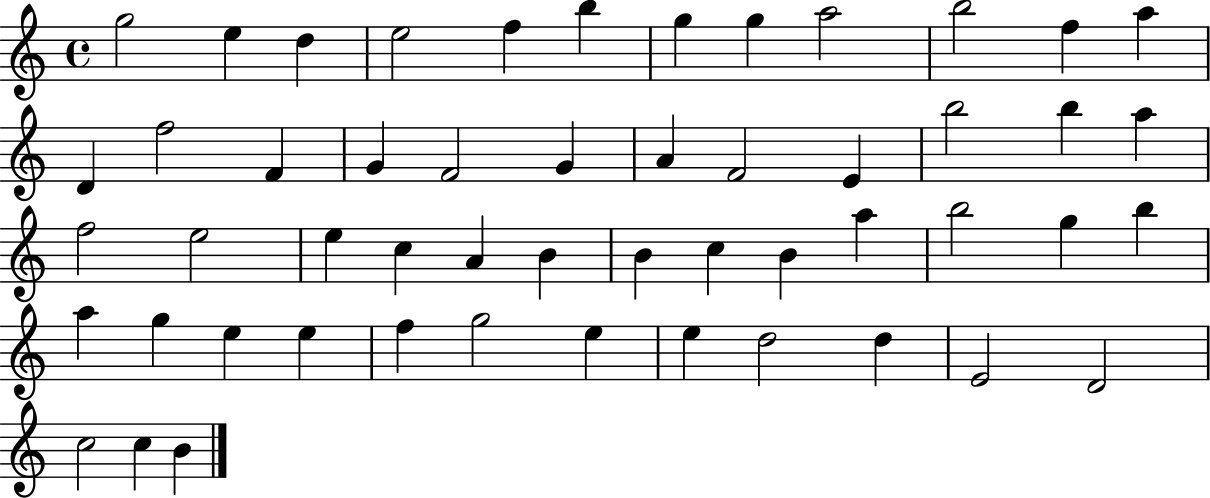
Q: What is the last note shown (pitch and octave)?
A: B4